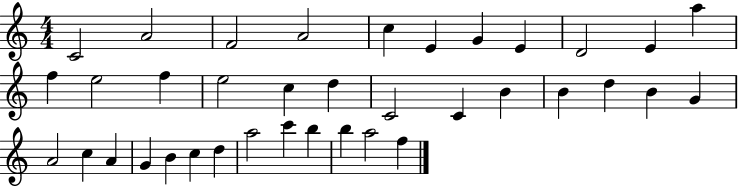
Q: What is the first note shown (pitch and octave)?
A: C4